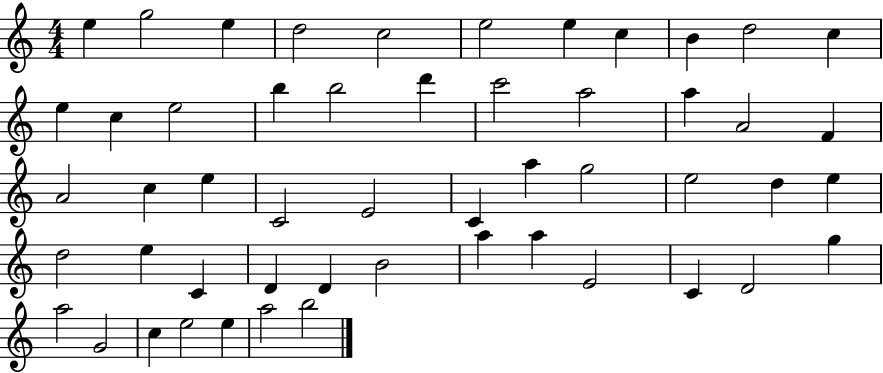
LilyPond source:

{
  \clef treble
  \numericTimeSignature
  \time 4/4
  \key c \major
  e''4 g''2 e''4 | d''2 c''2 | e''2 e''4 c''4 | b'4 d''2 c''4 | \break e''4 c''4 e''2 | b''4 b''2 d'''4 | c'''2 a''2 | a''4 a'2 f'4 | \break a'2 c''4 e''4 | c'2 e'2 | c'4 a''4 g''2 | e''2 d''4 e''4 | \break d''2 e''4 c'4 | d'4 d'4 b'2 | a''4 a''4 e'2 | c'4 d'2 g''4 | \break a''2 g'2 | c''4 e''2 e''4 | a''2 b''2 | \bar "|."
}